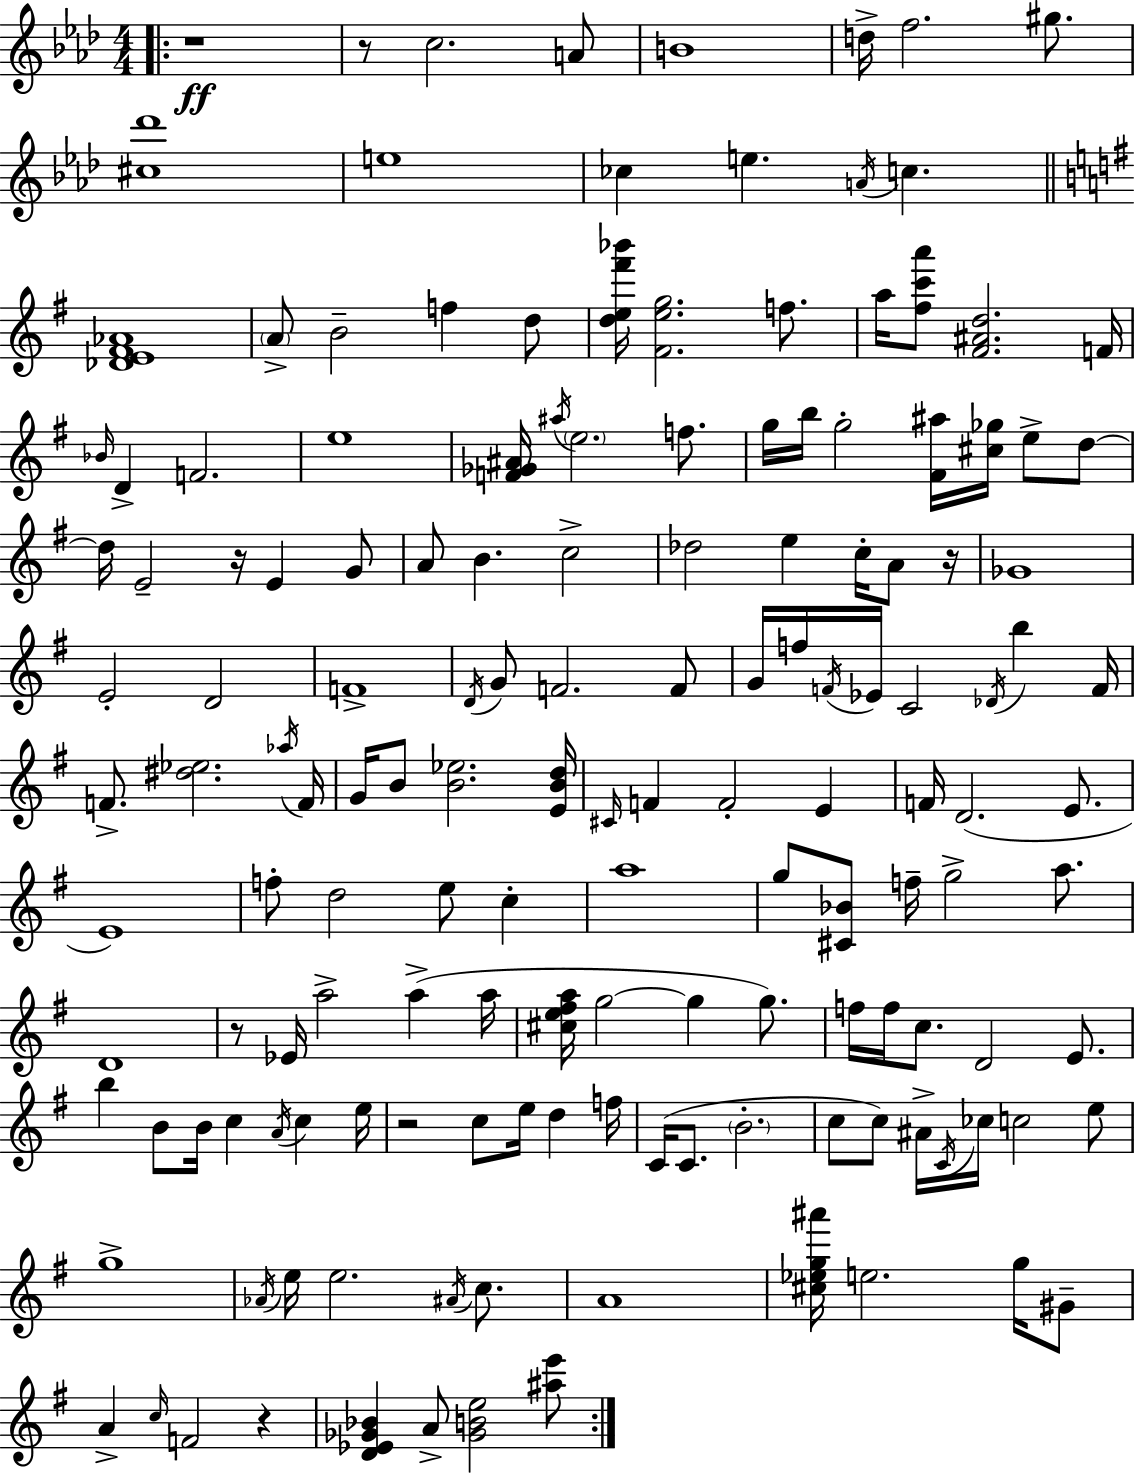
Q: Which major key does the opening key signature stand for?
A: Ab major